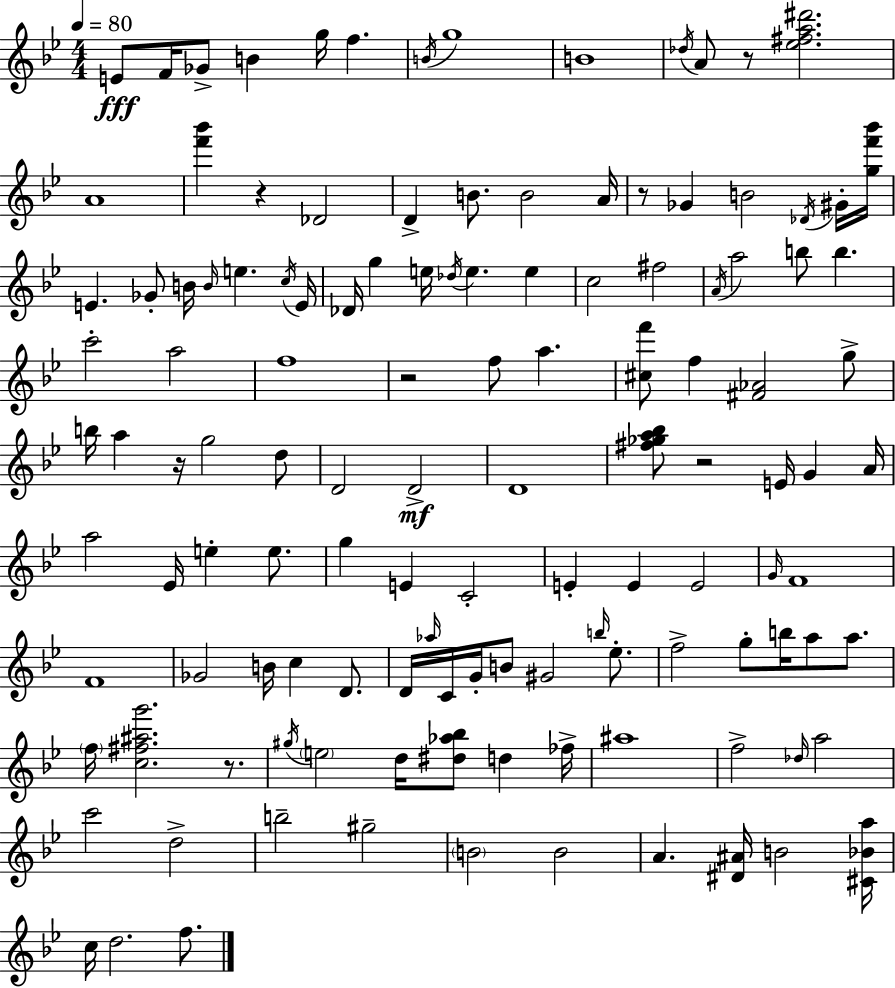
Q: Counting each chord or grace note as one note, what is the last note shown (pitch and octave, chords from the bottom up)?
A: F5